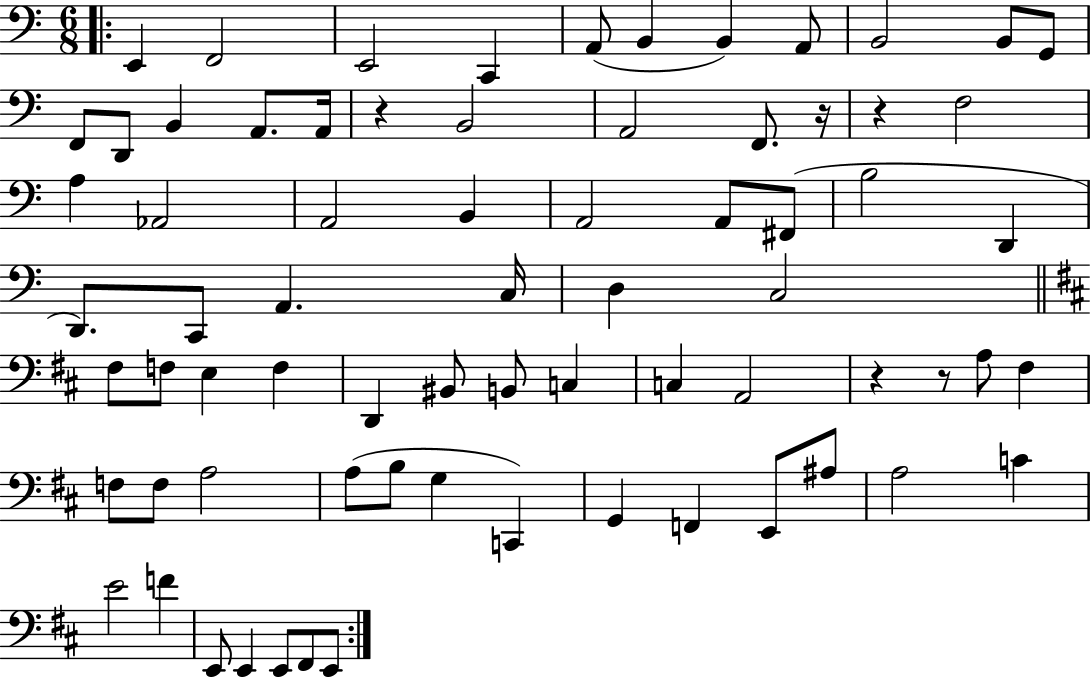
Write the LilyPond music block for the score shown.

{
  \clef bass
  \numericTimeSignature
  \time 6/8
  \key c \major
  \repeat volta 2 { \bar ".|:" e,4 f,2 | e,2 c,4 | a,8( b,4 b,4) a,8 | b,2 b,8 g,8 | \break f,8 d,8 b,4 a,8. a,16 | r4 b,2 | a,2 f,8. r16 | r4 f2 | \break a4 aes,2 | a,2 b,4 | a,2 a,8 fis,8( | b2 d,4 | \break d,8.) c,8 a,4. c16 | d4 c2 | \bar "||" \break \key d \major fis8 f8 e4 f4 | d,4 bis,8 b,8 c4 | c4 a,2 | r4 r8 a8 fis4 | \break f8 f8 a2 | a8( b8 g4 c,4) | g,4 f,4 e,8 ais8 | a2 c'4 | \break e'2 f'4 | e,8 e,4 e,8 fis,8 e,8 | }
}